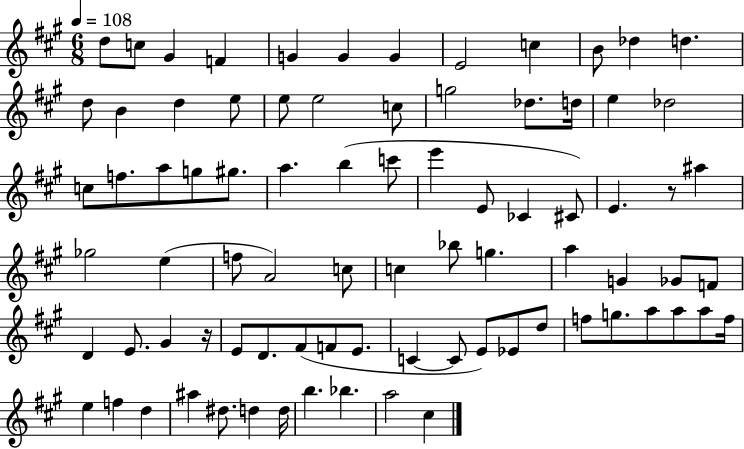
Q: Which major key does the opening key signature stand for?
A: A major